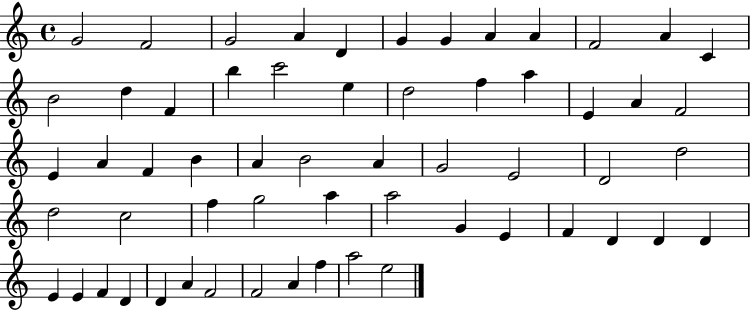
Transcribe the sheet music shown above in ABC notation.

X:1
T:
M:C
L:1/8
K:C
G4 F4 | G4 A2 D2 | G2 G2 A2 A2 | F4 A2 C2 |
B4 d2 F2 | b2 c'4 e2 | d4 f2 a2 | E2 A2 F4 |
E2 A2 F2 B2 | A2 B4 A2 | G4 E4 | D4 d4 |
d4 c4 | f2 g4 a2 | a4 G2 E2 | F2 D2 D2 D2 |
E2 E2 F2 D2 | D2 A2 F4 | F4 A2 f2 | a4 e4 |]